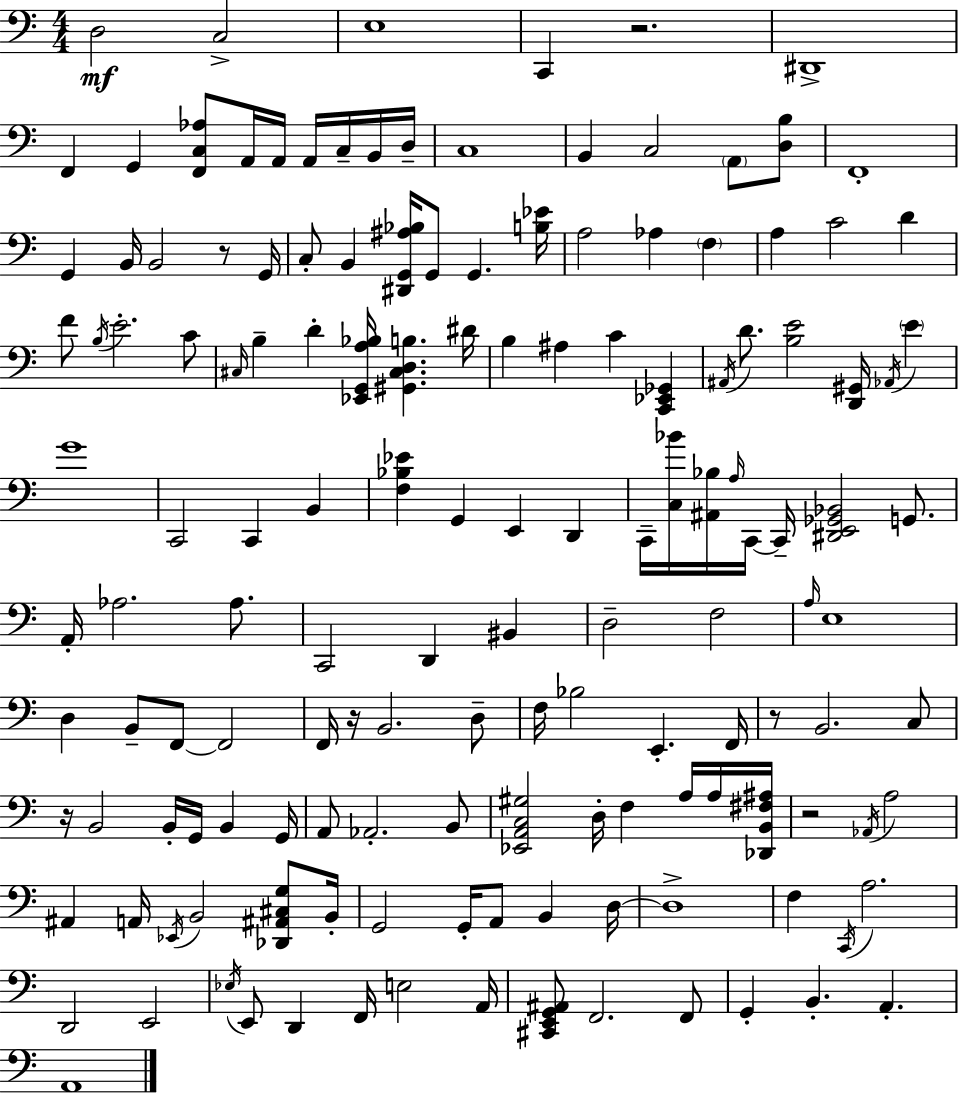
{
  \clef bass
  \numericTimeSignature
  \time 4/4
  \key c \major
  d2\mf c2-> | e1 | c,4 r2. | dis,1-> | \break f,4 g,4 <f, c aes>8 a,16 a,16 a,16 c16-- b,16 d16-- | c1 | b,4 c2 \parenthesize a,8 <d b>8 | f,1-. | \break g,4 b,16 b,2 r8 g,16 | c8-. b,4 <dis, g, ais bes>16 g,8 g,4. <b ees'>16 | a2 aes4 \parenthesize f4 | a4 c'2 d'4 | \break f'8 \acciaccatura { b16 } e'2.-. c'8 | \grace { cis16 } b4-- d'4-. <ees, g, a bes>16 <gis, cis d b>4. dis'16 | b4 ais4 c'4 <c, ees, ges,>4 | \acciaccatura { ais,16 } d'8. <b e'>2 <d, gis,>16 \acciaccatura { aes,16 } \parenthesize e'4 | \break g'1 | c,2 c,4 b,4 | <f bes ees'>4 g,4 e,4 d,4 | c,16-- <c bes'>16 <ais, bes>16 \grace { a16 } c,16~ c,16-- <dis, e, ges, bes,>2 g,8. | \break a,16-. aes2. aes8. | c,2 d,4 bis,4 | d2-- f2 | \grace { a16 } e1 | \break d4 b,8-- f,8~ f,2 | f,16 r16 b,2. d8-- | f16 bes2 e,4.-. f,16 | r8 b,2. c8 | \break r16 b,2 b,16-. g,16 b,4 g,16 | a,8 aes,2.-. b,8 | <ees, a, c gis>2 d16-. f4 a16 a16 <des, b, fis ais>16 | r2 \acciaccatura { aes,16 } a2 | \break ais,4 a,16 \acciaccatura { ees,16 } b,2 <des, ais, cis g>8 b,16-. | g,2 g,16-. a,8 b,4 d16~ | d1-> | f4 \acciaccatura { c,16 } a2. | \break d,2 e,2 | \acciaccatura { ees16 } e,8 d,4 f,16 e2 a,16 | <cis, e, g, ais,>8 f,2. f,8 | g,4-. b,4.-. a,4.-. | \break a,1 | \bar "|."
}